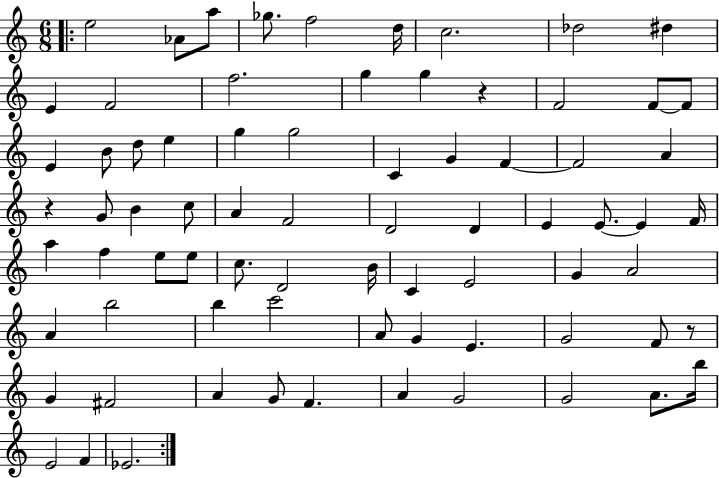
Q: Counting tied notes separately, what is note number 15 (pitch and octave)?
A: F4